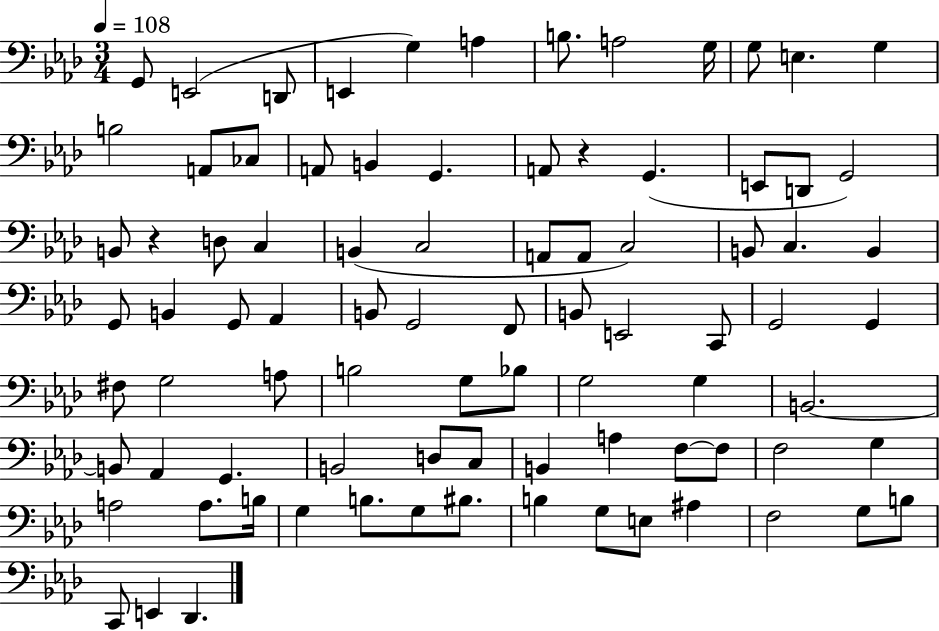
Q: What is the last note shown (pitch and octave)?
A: Db2